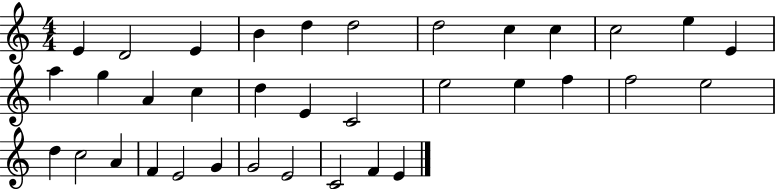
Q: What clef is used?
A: treble